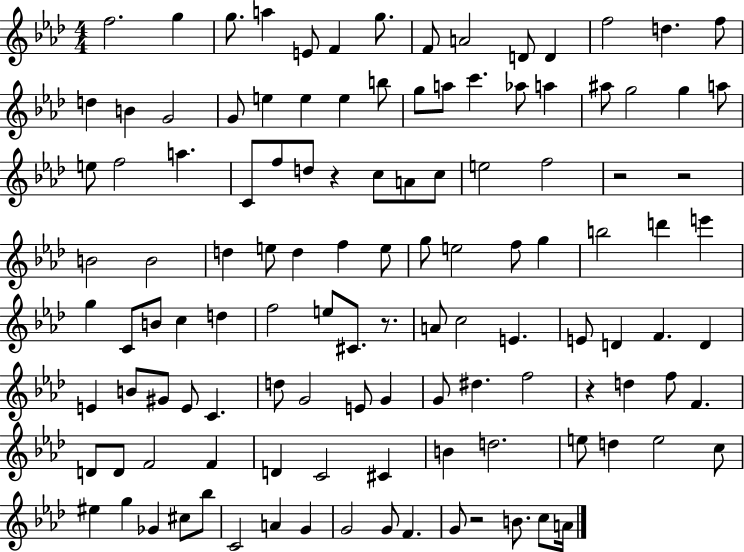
{
  \clef treble
  \numericTimeSignature
  \time 4/4
  \key aes \major
  f''2. g''4 | g''8. a''4 e'8 f'4 g''8. | f'8 a'2 d'8 d'4 | f''2 d''4. f''8 | \break d''4 b'4 g'2 | g'8 e''4 e''4 e''4 b''8 | g''8 a''8 c'''4. aes''8 a''4 | ais''8 g''2 g''4 a''8 | \break e''8 f''2 a''4. | c'8 f''8 d''8 r4 c''8 a'8 c''8 | e''2 f''2 | r2 r2 | \break b'2 b'2 | d''4 e''8 d''4 f''4 e''8 | g''8 e''2 f''8 g''4 | b''2 d'''4 e'''4 | \break g''4 c'8 b'8 c''4 d''4 | f''2 e''8 cis'8. r8. | a'8 c''2 e'4. | e'8 d'4 f'4. d'4 | \break e'4 b'8 gis'8 e'8 c'4. | d''8 g'2 e'8 g'4 | g'8 dis''4. f''2 | r4 d''4 f''8 f'4. | \break d'8 d'8 f'2 f'4 | d'4 c'2 cis'4 | b'4 d''2. | e''8 d''4 e''2 c''8 | \break eis''4 g''4 ges'4 cis''8 bes''8 | c'2 a'4 g'4 | g'2 g'8 f'4. | g'8 r2 b'8. c''8 a'16 | \break \bar "|."
}